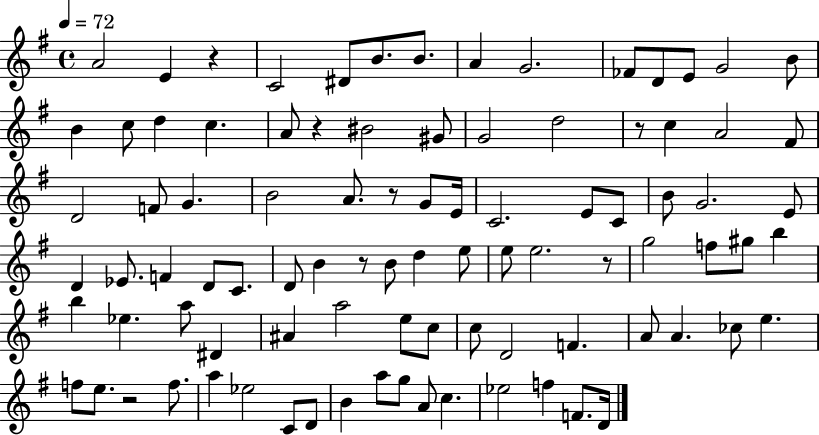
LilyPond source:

{
  \clef treble
  \time 4/4
  \defaultTimeSignature
  \key g \major
  \tempo 4 = 72
  a'2 e'4 r4 | c'2 dis'8 b'8. b'8. | a'4 g'2. | fes'8 d'8 e'8 g'2 b'8 | \break b'4 c''8 d''4 c''4. | a'8 r4 bis'2 gis'8 | g'2 d''2 | r8 c''4 a'2 fis'8 | \break d'2 f'8 g'4. | b'2 a'8. r8 g'8 e'16 | c'2. e'8 c'8 | b'8 g'2. e'8 | \break d'4 ees'8. f'4 d'8 c'8. | d'8 b'4 r8 b'8 d''4 e''8 | e''8 e''2. r8 | g''2 f''8 gis''8 b''4 | \break b''4 ees''4. a''8 dis'4 | ais'4 a''2 e''8 c''8 | c''8 d'2 f'4. | a'8 a'4. ces''8 e''4. | \break f''8 e''8. r2 f''8. | a''4 ees''2 c'8 d'8 | b'4 a''8 g''8 a'8 c''4. | ees''2 f''4 f'8. d'16 | \break \bar "|."
}